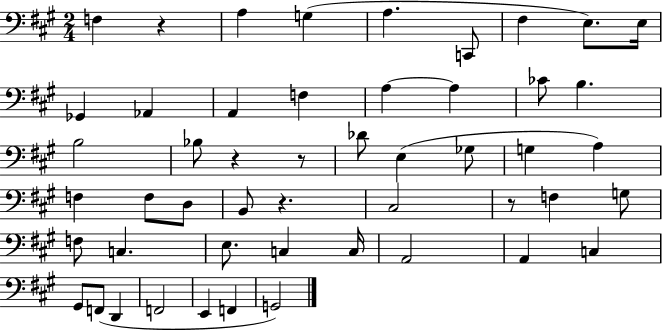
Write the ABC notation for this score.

X:1
T:
M:2/4
L:1/8
K:A clef=bass
=F,2 z2 | A,2 (=G,2 | A,3 =C,, | F,2 E,3/2) E,/2 |
_G,,2 _A,,2 | A,,2 =F,2 | A,2- A,2 | _C B,3 |
B,4 | _B, z2 z | _D (E,2 _G, | =G,2 A,2) |
=F,2 =F, D, | B,, z3 | C,4 | z =F,2 =G, |
=F, =C,3 | E,3/2 =C,2 =C,/2 | A,,4 | A,,2 =C,2 |
G,, (=F,, D,,2 | =F,,4 | E,,2 =F,,2 | =G,,4) |]